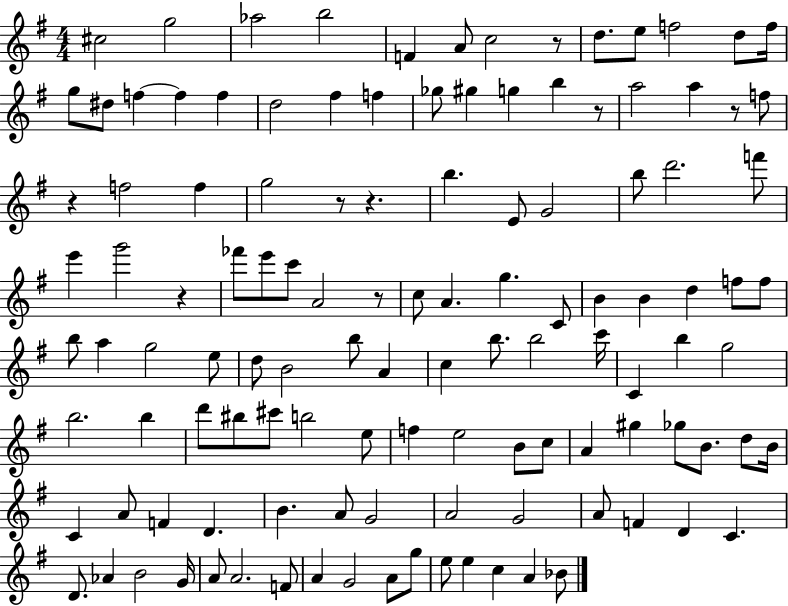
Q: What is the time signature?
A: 4/4